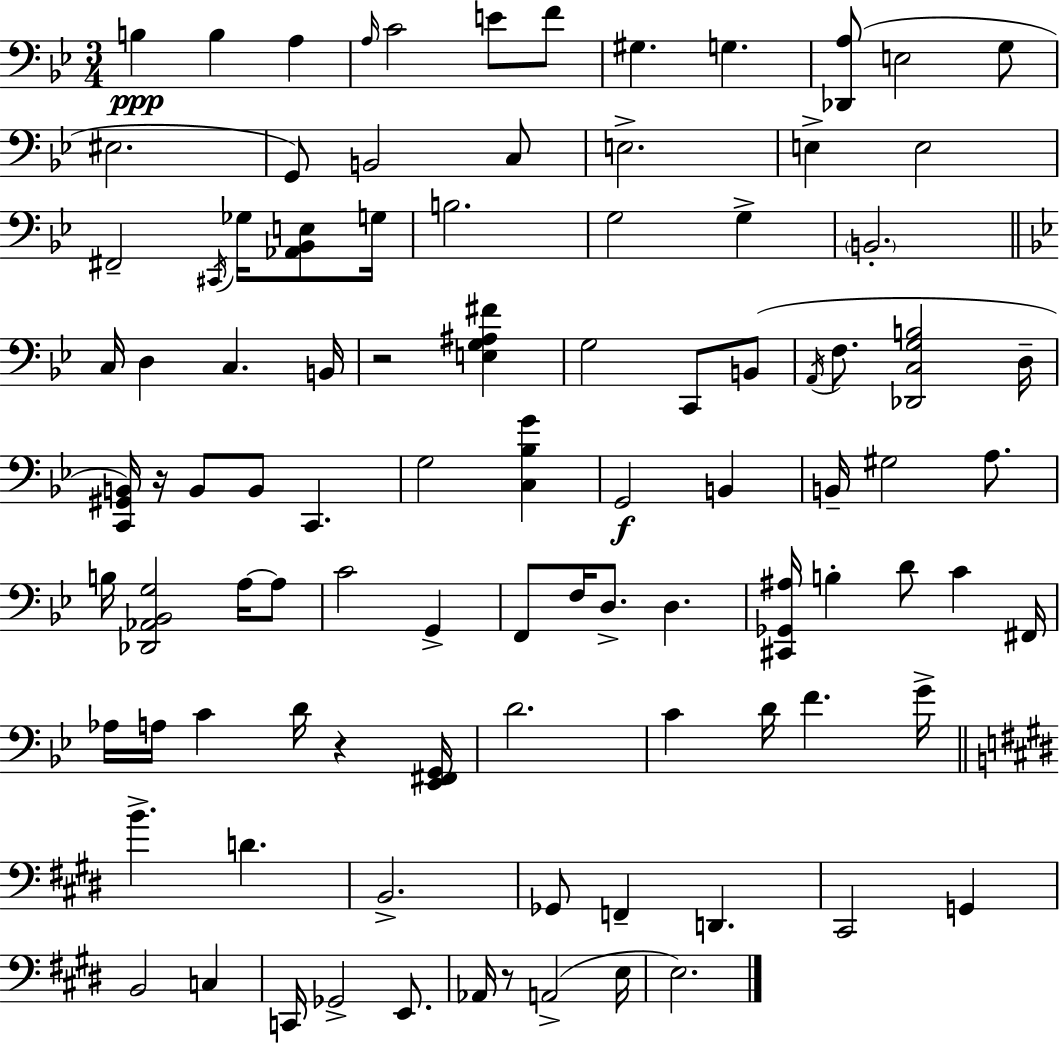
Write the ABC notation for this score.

X:1
T:
M:3/4
L:1/8
K:Gm clef=bass
!ppp!=B,2 =B,2 A,2 | {A,/2} C4 =E F | ^G,3 =G,3 | ([_D,,A,] =E,4 G, |
^E,6 | G,,) =B,,4 C, | !accent!=E,6 | !accent!=E,2 =E,4 |
!tenuto!^F,,4 {/^C,,/2} _G,/2 [_A,,B,,=E,] =G,/2 | =B,6 | G,4 !accent!G,2 | .=B,,6 ||
K:Bb clef=bass
C,/2 D,2 C,3 =B,,/2 | z4 [=E,G,^A,^F]2 | G,4 C,, (=B,, | {/A,,/2} F,3/2 [_D,,C,G,=B,]4 !tenuto!=D,/2 |
[C,,^G,,=B,,]/2) z/2 =B,, =B,, C,,3 | G,4 [C,B,G]2 | !f!G,,4 =B,,2 | !tenuto!=B,,/2 ^G,4 A,3/2 |
=B,/2 [_D,,_A,,_B,,G,]4 =A,/2- =A, | C4 !accent!G,,2 | F,, F,/2 !accent!D,3/2 D,3 | [^C,,_G,,^A,]/2 .=B,2 D =C2 ^F,,/2 |
_A,/2 =A,/2 C2 D/2 z2 [E,,^F,,G,,]/2 | D6 | C2 D/2 F3 !accent!G/2 ||
K:E clef=bass
!accent!B3 =D3 | !accent!B,,6 | _G,, !tenuto!=F,,2 =D,,3 | C,,4 =G,,2 |
B,,4 =C,2 | =C,,/2 !accent!_G,,4 E,,3/2 | _A,,/2 z (!accent!=A,,4 E,/2 | E,6) |]